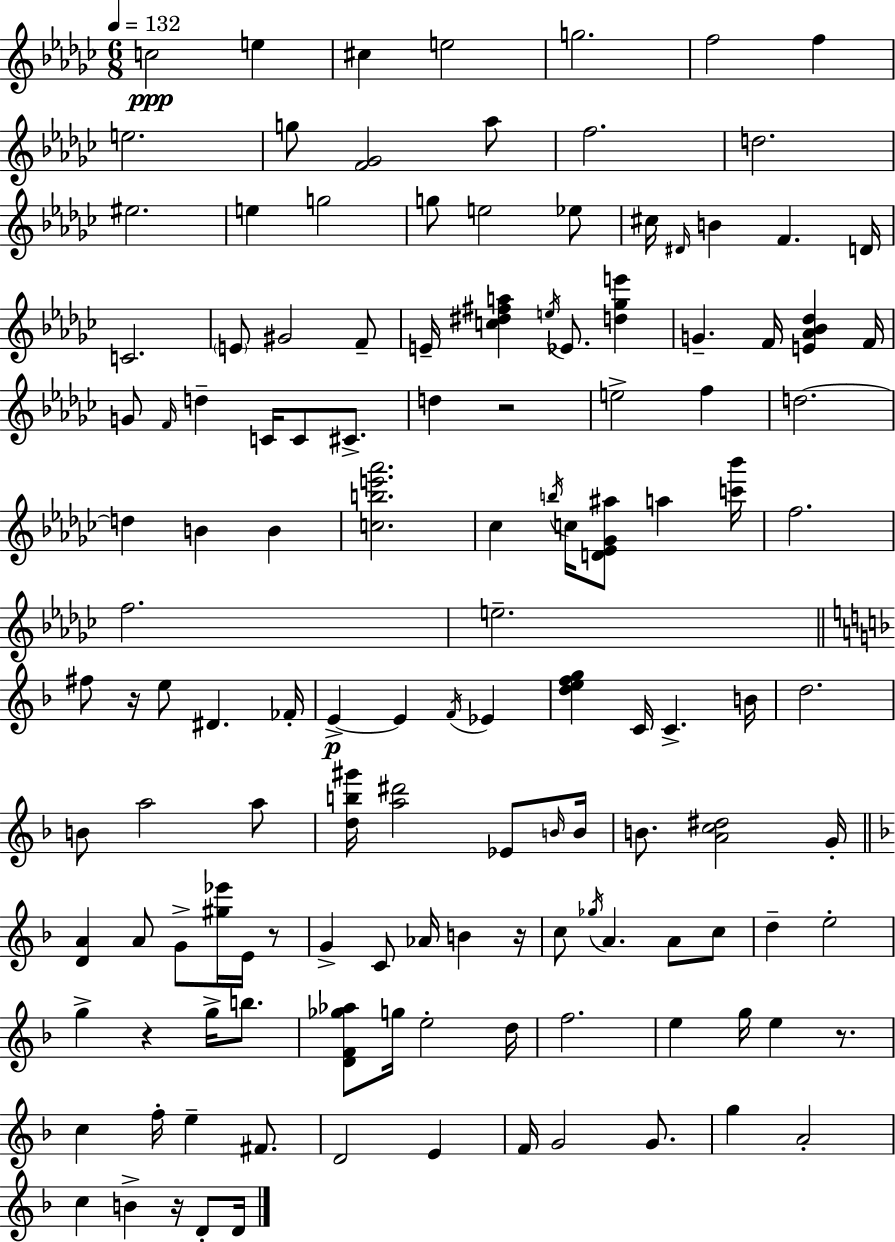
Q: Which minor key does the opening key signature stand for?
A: Eb minor